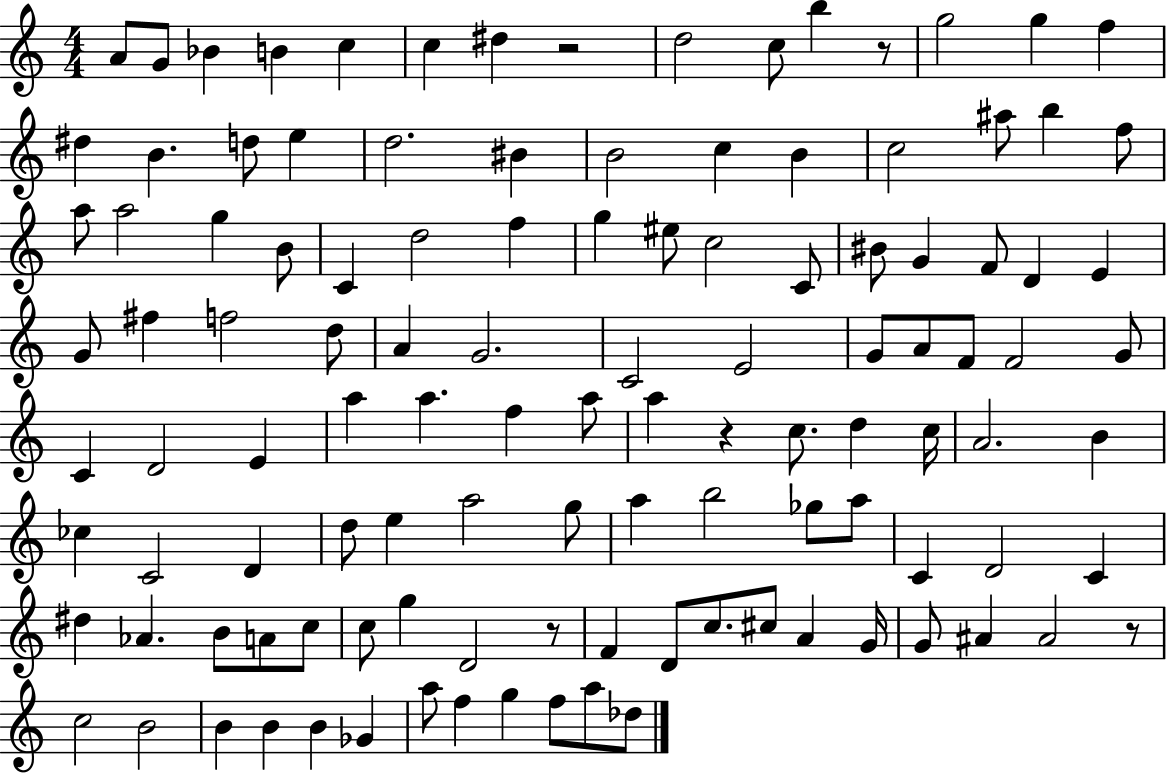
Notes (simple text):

A4/e G4/e Bb4/q B4/q C5/q C5/q D#5/q R/h D5/h C5/e B5/q R/e G5/h G5/q F5/q D#5/q B4/q. D5/e E5/q D5/h. B#4/q B4/h C5/q B4/q C5/h A#5/e B5/q F5/e A5/e A5/h G5/q B4/e C4/q D5/h F5/q G5/q E#5/e C5/h C4/e B#4/e G4/q F4/e D4/q E4/q G4/e F#5/q F5/h D5/e A4/q G4/h. C4/h E4/h G4/e A4/e F4/e F4/h G4/e C4/q D4/h E4/q A5/q A5/q. F5/q A5/e A5/q R/q C5/e. D5/q C5/s A4/h. B4/q Cb5/q C4/h D4/q D5/e E5/q A5/h G5/e A5/q B5/h Gb5/e A5/e C4/q D4/h C4/q D#5/q Ab4/q. B4/e A4/e C5/e C5/e G5/q D4/h R/e F4/q D4/e C5/e. C#5/e A4/q G4/s G4/e A#4/q A#4/h R/e C5/h B4/h B4/q B4/q B4/q Gb4/q A5/e F5/q G5/q F5/e A5/e Db5/e